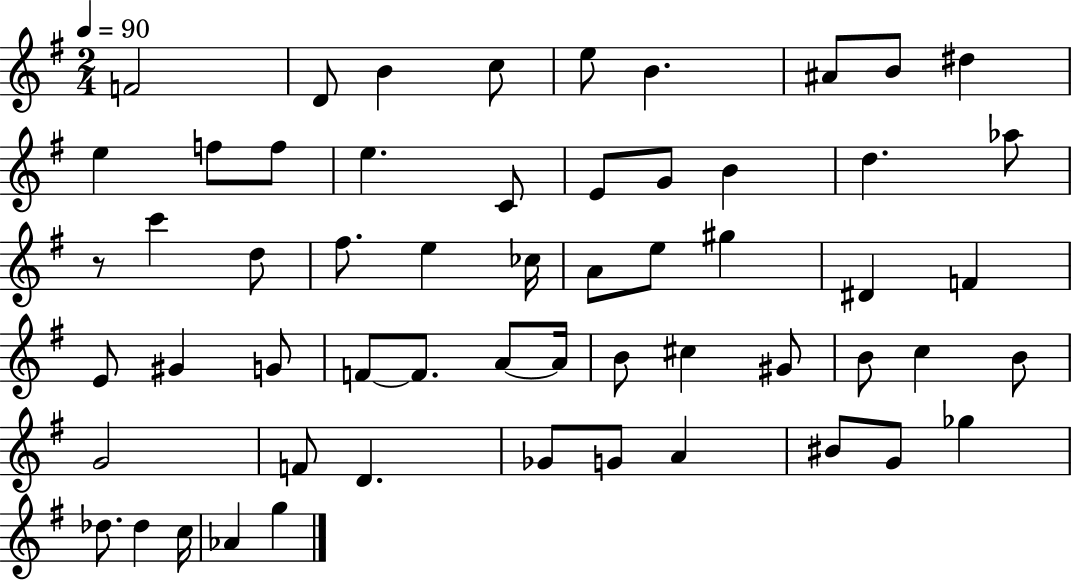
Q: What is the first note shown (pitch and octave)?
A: F4